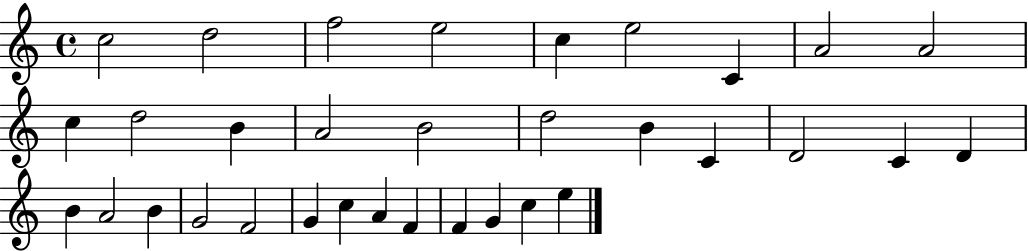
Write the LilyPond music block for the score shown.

{
  \clef treble
  \time 4/4
  \defaultTimeSignature
  \key c \major
  c''2 d''2 | f''2 e''2 | c''4 e''2 c'4 | a'2 a'2 | \break c''4 d''2 b'4 | a'2 b'2 | d''2 b'4 c'4 | d'2 c'4 d'4 | \break b'4 a'2 b'4 | g'2 f'2 | g'4 c''4 a'4 f'4 | f'4 g'4 c''4 e''4 | \break \bar "|."
}